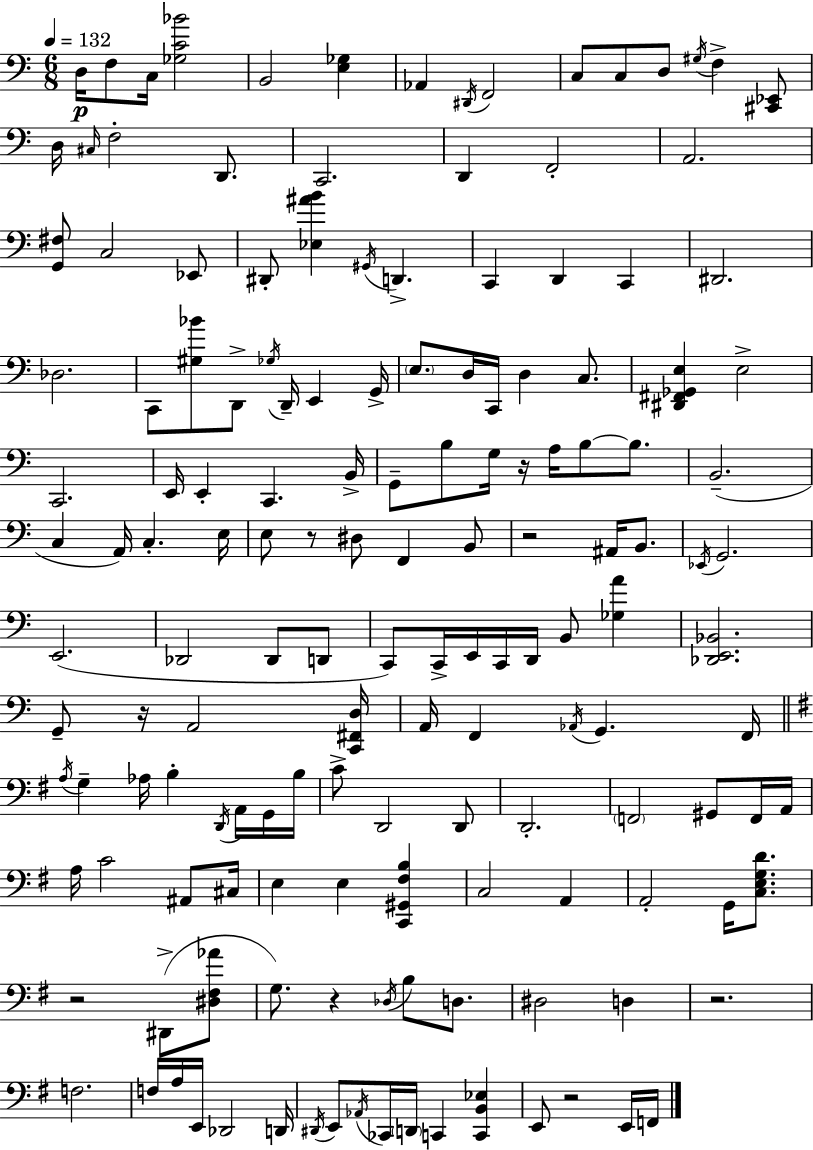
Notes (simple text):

D3/s F3/e C3/s [Gb3,C4,Bb4]/h B2/h [E3,Gb3]/q Ab2/q {D#2/s} F2/h C3/e C3/e D3/e {G#3/s} F3/q [C#2,Eb2]/e D3/s {C#3/s} F3/h D2/e. C2/h. D2/q F2/h A2/h. [G2,F#3]/e C3/h Eb2/e D#2/e [Eb3,A#4,B4]/q {G#2/s} D2/q. C2/q D2/q C2/q D#2/h. Db3/h. C2/e [G#3,Bb4]/e D2/e {Gb3/s} D2/s E2/q G2/s E3/e. D3/s C2/s D3/q C3/e. [D#2,F#2,Gb2,E3]/q E3/h C2/h. E2/s E2/q C2/q. B2/s G2/e B3/e G3/s R/s A3/s B3/e B3/e. B2/h. C3/q A2/s C3/q. E3/s E3/e R/e D#3/e F2/q B2/e R/h A#2/s B2/e. {Eb2/s} G2/h. E2/h. Db2/h Db2/e D2/e C2/e C2/s E2/s C2/s D2/s B2/e [Gb3,A4]/q [Db2,E2,Bb2]/h. G2/e R/s A2/h [C2,F#2,D3]/s A2/s F2/q {Ab2/s} G2/q. F2/s {A3/s} G3/q Ab3/s B3/q {D2/s} A2/s G2/s B3/s C4/e D2/h D2/e D2/h. F2/h G#2/e F2/s A2/s A3/s C4/h A#2/e C#3/s E3/q E3/q [C2,G#2,F#3,B3]/q C3/h A2/q A2/h G2/s [C3,E3,G3,D4]/e. R/h D#2/e [D#3,F#3,Ab4]/e G3/e. R/q {Db3/s} B3/e D3/e. D#3/h D3/q R/h. F3/h. F3/s A3/s E2/s Db2/h D2/s {D#2/s} E2/e {Ab2/s} Cb2/s D2/s C2/q [C2,B2,Eb3]/q E2/e R/h E2/s F2/s